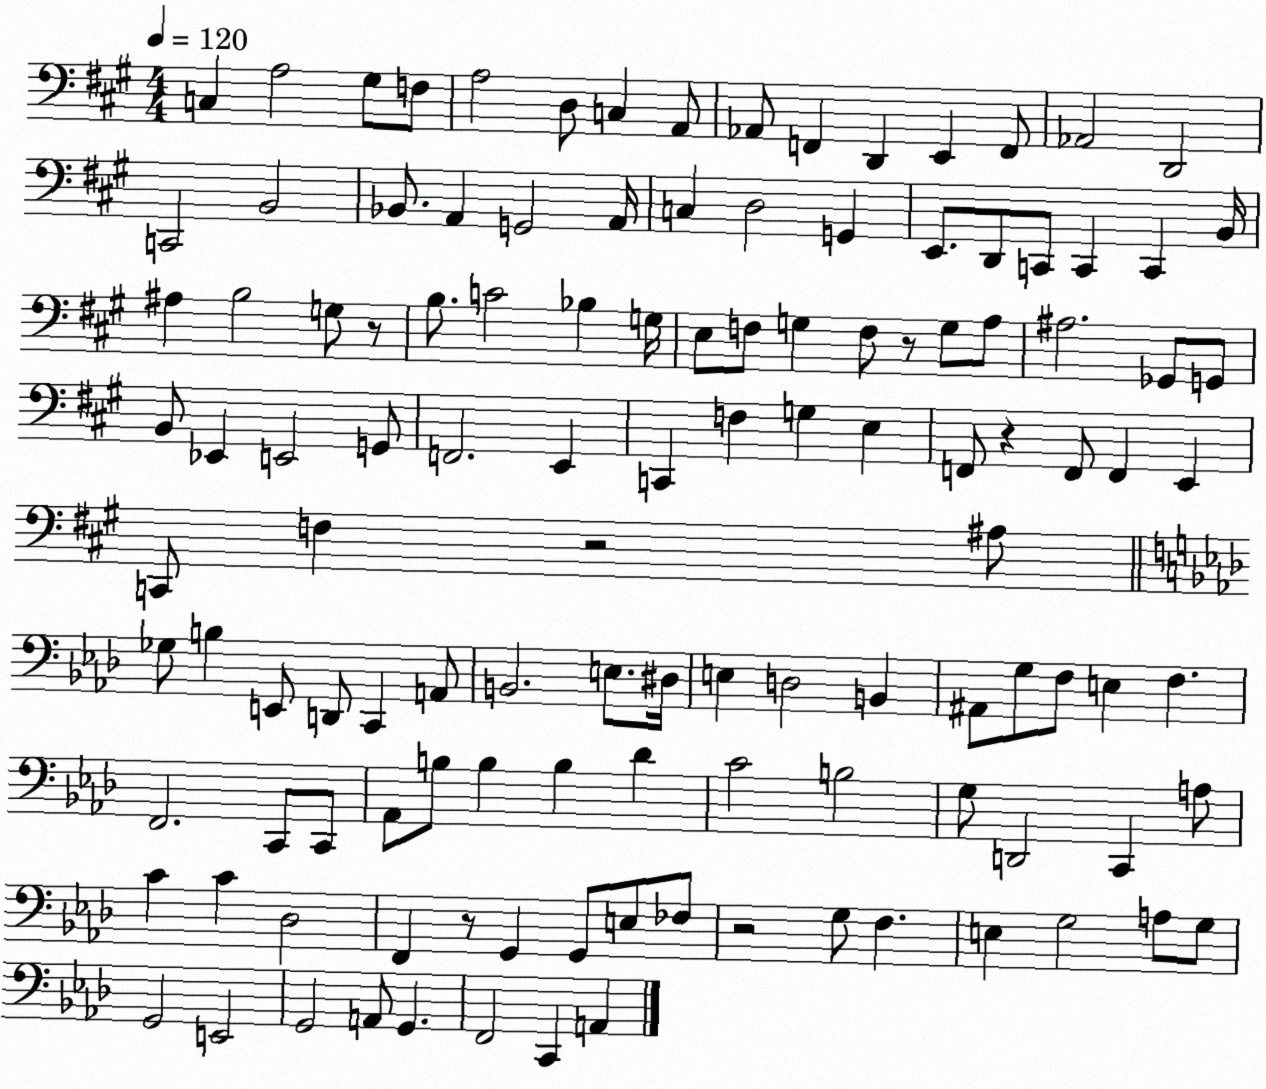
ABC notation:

X:1
T:
M:4/4
L:1/8
Q:1/4=120
K:A clef=bass
=C,2 A,4 G, =F, | A,4 D, =C,2 A,, | _A,, =F,,2 D,,2 E,,2 =F,, | _A,,4 D,,4 |
=C,,4 B,,4 | _B,,3/2 A,,2 =G,,4 A,,/2 | =C,2 D,4 =G,,2 | E,,3/2 D,, =C,, =C,,2 =C,,2 B,,/2 |
^A,2 B,4 =G, z | B,3/2 =C4 _B,2 =G,/2 | E, =F, =G,2 =F, z =G, A, | ^A,6 _G,, =G,, |
B,, _E,,2 =E,,4 =G,, | =F,,6 E,,2 | =C,,2 =F,2 =G,2 E,2 | =F,, z2 =F,, =F,,2 E,,2 |
=C,, =F,2 z4 ^A, ||
K:Fm clef=bass
_G, =B,2 =E,, =D,, C,,2 =A,, | =B,,6 =E,3/2 ^D,/2 | =E,2 =D,4 =B,,2 | ^A,, G, F, =E,2 F,3 |
F,,6 C,, C,, | A,, =B, =B,2 =B,2 D2 | C4 =B,4 | G, =D,,4 C,,2 =A, |
C2 C2 D,4 | F,,2 z G,,2 G,, =E, _F, | z4 G, F,3 | =E,2 G,4 =A, G, |
G,,4 =E,,4 | G,,4 =A,, G,,3 | F,,4 C,,2 =A,,2 |]